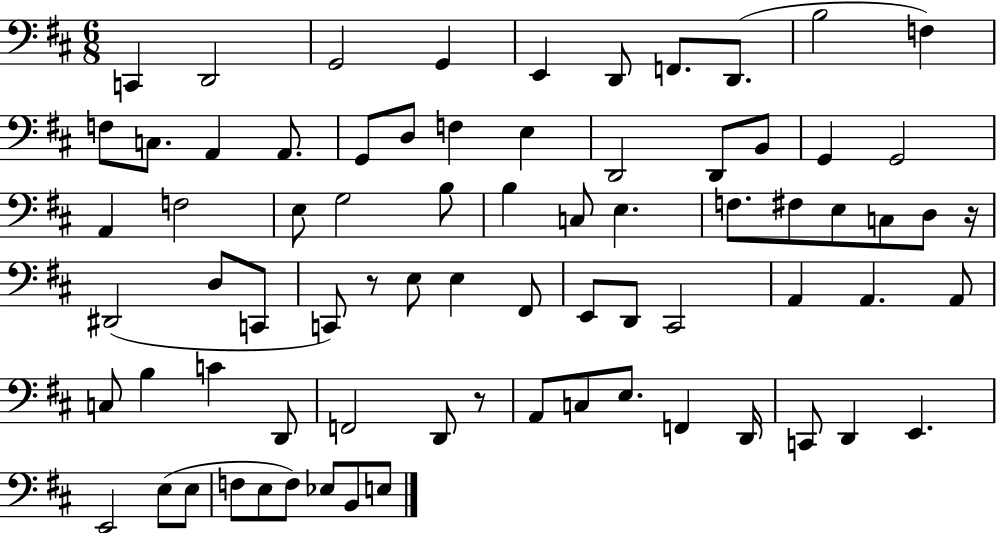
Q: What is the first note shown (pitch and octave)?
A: C2